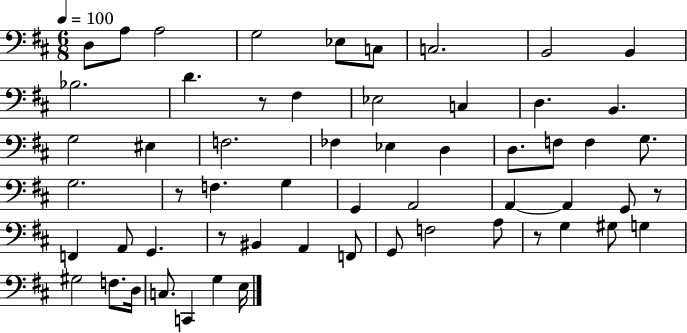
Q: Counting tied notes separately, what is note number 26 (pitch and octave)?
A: G3